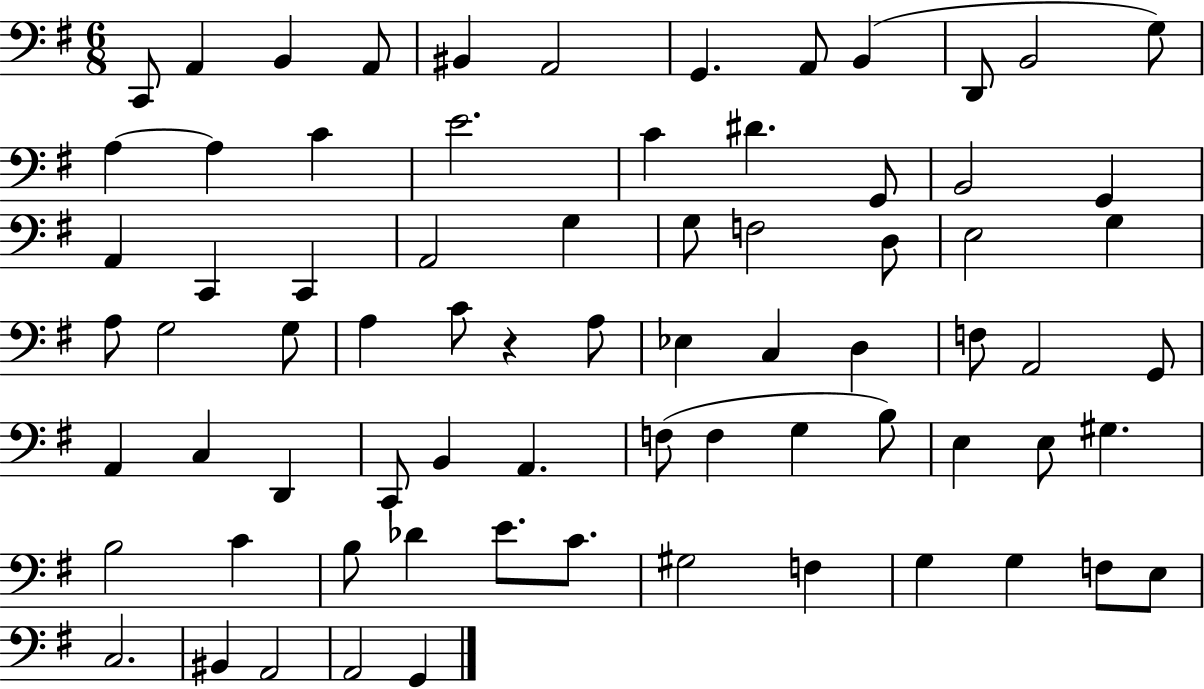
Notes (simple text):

C2/e A2/q B2/q A2/e B#2/q A2/h G2/q. A2/e B2/q D2/e B2/h G3/e A3/q A3/q C4/q E4/h. C4/q D#4/q. G2/e B2/h G2/q A2/q C2/q C2/q A2/h G3/q G3/e F3/h D3/e E3/h G3/q A3/e G3/h G3/e A3/q C4/e R/q A3/e Eb3/q C3/q D3/q F3/e A2/h G2/e A2/q C3/q D2/q C2/e B2/q A2/q. F3/e F3/q G3/q B3/e E3/q E3/e G#3/q. B3/h C4/q B3/e Db4/q E4/e. C4/e. G#3/h F3/q G3/q G3/q F3/e E3/e C3/h. B#2/q A2/h A2/h G2/q